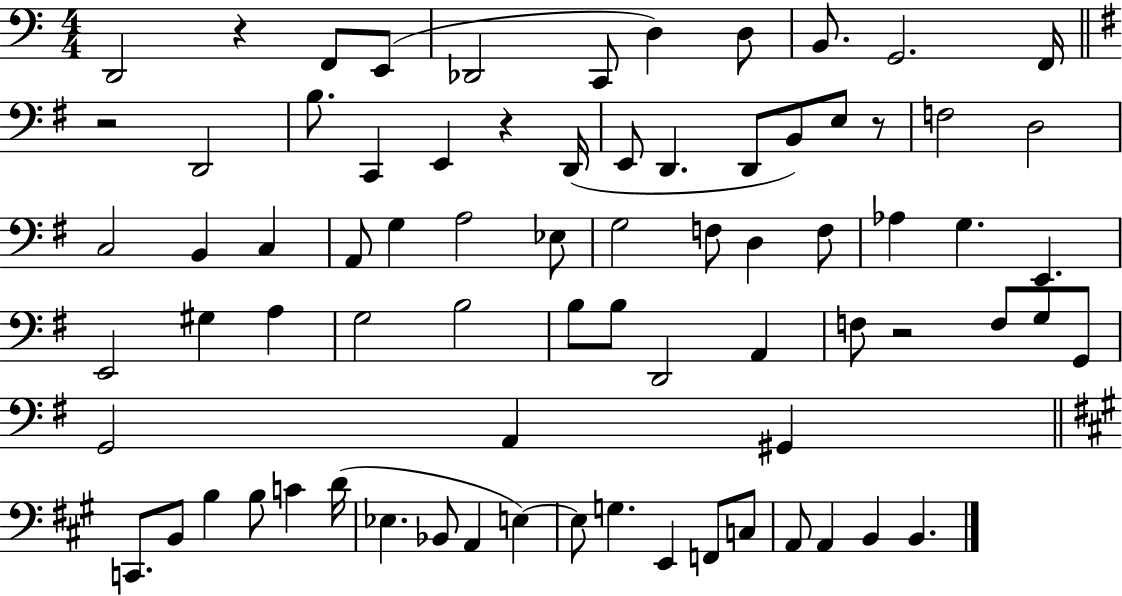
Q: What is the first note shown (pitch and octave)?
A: D2